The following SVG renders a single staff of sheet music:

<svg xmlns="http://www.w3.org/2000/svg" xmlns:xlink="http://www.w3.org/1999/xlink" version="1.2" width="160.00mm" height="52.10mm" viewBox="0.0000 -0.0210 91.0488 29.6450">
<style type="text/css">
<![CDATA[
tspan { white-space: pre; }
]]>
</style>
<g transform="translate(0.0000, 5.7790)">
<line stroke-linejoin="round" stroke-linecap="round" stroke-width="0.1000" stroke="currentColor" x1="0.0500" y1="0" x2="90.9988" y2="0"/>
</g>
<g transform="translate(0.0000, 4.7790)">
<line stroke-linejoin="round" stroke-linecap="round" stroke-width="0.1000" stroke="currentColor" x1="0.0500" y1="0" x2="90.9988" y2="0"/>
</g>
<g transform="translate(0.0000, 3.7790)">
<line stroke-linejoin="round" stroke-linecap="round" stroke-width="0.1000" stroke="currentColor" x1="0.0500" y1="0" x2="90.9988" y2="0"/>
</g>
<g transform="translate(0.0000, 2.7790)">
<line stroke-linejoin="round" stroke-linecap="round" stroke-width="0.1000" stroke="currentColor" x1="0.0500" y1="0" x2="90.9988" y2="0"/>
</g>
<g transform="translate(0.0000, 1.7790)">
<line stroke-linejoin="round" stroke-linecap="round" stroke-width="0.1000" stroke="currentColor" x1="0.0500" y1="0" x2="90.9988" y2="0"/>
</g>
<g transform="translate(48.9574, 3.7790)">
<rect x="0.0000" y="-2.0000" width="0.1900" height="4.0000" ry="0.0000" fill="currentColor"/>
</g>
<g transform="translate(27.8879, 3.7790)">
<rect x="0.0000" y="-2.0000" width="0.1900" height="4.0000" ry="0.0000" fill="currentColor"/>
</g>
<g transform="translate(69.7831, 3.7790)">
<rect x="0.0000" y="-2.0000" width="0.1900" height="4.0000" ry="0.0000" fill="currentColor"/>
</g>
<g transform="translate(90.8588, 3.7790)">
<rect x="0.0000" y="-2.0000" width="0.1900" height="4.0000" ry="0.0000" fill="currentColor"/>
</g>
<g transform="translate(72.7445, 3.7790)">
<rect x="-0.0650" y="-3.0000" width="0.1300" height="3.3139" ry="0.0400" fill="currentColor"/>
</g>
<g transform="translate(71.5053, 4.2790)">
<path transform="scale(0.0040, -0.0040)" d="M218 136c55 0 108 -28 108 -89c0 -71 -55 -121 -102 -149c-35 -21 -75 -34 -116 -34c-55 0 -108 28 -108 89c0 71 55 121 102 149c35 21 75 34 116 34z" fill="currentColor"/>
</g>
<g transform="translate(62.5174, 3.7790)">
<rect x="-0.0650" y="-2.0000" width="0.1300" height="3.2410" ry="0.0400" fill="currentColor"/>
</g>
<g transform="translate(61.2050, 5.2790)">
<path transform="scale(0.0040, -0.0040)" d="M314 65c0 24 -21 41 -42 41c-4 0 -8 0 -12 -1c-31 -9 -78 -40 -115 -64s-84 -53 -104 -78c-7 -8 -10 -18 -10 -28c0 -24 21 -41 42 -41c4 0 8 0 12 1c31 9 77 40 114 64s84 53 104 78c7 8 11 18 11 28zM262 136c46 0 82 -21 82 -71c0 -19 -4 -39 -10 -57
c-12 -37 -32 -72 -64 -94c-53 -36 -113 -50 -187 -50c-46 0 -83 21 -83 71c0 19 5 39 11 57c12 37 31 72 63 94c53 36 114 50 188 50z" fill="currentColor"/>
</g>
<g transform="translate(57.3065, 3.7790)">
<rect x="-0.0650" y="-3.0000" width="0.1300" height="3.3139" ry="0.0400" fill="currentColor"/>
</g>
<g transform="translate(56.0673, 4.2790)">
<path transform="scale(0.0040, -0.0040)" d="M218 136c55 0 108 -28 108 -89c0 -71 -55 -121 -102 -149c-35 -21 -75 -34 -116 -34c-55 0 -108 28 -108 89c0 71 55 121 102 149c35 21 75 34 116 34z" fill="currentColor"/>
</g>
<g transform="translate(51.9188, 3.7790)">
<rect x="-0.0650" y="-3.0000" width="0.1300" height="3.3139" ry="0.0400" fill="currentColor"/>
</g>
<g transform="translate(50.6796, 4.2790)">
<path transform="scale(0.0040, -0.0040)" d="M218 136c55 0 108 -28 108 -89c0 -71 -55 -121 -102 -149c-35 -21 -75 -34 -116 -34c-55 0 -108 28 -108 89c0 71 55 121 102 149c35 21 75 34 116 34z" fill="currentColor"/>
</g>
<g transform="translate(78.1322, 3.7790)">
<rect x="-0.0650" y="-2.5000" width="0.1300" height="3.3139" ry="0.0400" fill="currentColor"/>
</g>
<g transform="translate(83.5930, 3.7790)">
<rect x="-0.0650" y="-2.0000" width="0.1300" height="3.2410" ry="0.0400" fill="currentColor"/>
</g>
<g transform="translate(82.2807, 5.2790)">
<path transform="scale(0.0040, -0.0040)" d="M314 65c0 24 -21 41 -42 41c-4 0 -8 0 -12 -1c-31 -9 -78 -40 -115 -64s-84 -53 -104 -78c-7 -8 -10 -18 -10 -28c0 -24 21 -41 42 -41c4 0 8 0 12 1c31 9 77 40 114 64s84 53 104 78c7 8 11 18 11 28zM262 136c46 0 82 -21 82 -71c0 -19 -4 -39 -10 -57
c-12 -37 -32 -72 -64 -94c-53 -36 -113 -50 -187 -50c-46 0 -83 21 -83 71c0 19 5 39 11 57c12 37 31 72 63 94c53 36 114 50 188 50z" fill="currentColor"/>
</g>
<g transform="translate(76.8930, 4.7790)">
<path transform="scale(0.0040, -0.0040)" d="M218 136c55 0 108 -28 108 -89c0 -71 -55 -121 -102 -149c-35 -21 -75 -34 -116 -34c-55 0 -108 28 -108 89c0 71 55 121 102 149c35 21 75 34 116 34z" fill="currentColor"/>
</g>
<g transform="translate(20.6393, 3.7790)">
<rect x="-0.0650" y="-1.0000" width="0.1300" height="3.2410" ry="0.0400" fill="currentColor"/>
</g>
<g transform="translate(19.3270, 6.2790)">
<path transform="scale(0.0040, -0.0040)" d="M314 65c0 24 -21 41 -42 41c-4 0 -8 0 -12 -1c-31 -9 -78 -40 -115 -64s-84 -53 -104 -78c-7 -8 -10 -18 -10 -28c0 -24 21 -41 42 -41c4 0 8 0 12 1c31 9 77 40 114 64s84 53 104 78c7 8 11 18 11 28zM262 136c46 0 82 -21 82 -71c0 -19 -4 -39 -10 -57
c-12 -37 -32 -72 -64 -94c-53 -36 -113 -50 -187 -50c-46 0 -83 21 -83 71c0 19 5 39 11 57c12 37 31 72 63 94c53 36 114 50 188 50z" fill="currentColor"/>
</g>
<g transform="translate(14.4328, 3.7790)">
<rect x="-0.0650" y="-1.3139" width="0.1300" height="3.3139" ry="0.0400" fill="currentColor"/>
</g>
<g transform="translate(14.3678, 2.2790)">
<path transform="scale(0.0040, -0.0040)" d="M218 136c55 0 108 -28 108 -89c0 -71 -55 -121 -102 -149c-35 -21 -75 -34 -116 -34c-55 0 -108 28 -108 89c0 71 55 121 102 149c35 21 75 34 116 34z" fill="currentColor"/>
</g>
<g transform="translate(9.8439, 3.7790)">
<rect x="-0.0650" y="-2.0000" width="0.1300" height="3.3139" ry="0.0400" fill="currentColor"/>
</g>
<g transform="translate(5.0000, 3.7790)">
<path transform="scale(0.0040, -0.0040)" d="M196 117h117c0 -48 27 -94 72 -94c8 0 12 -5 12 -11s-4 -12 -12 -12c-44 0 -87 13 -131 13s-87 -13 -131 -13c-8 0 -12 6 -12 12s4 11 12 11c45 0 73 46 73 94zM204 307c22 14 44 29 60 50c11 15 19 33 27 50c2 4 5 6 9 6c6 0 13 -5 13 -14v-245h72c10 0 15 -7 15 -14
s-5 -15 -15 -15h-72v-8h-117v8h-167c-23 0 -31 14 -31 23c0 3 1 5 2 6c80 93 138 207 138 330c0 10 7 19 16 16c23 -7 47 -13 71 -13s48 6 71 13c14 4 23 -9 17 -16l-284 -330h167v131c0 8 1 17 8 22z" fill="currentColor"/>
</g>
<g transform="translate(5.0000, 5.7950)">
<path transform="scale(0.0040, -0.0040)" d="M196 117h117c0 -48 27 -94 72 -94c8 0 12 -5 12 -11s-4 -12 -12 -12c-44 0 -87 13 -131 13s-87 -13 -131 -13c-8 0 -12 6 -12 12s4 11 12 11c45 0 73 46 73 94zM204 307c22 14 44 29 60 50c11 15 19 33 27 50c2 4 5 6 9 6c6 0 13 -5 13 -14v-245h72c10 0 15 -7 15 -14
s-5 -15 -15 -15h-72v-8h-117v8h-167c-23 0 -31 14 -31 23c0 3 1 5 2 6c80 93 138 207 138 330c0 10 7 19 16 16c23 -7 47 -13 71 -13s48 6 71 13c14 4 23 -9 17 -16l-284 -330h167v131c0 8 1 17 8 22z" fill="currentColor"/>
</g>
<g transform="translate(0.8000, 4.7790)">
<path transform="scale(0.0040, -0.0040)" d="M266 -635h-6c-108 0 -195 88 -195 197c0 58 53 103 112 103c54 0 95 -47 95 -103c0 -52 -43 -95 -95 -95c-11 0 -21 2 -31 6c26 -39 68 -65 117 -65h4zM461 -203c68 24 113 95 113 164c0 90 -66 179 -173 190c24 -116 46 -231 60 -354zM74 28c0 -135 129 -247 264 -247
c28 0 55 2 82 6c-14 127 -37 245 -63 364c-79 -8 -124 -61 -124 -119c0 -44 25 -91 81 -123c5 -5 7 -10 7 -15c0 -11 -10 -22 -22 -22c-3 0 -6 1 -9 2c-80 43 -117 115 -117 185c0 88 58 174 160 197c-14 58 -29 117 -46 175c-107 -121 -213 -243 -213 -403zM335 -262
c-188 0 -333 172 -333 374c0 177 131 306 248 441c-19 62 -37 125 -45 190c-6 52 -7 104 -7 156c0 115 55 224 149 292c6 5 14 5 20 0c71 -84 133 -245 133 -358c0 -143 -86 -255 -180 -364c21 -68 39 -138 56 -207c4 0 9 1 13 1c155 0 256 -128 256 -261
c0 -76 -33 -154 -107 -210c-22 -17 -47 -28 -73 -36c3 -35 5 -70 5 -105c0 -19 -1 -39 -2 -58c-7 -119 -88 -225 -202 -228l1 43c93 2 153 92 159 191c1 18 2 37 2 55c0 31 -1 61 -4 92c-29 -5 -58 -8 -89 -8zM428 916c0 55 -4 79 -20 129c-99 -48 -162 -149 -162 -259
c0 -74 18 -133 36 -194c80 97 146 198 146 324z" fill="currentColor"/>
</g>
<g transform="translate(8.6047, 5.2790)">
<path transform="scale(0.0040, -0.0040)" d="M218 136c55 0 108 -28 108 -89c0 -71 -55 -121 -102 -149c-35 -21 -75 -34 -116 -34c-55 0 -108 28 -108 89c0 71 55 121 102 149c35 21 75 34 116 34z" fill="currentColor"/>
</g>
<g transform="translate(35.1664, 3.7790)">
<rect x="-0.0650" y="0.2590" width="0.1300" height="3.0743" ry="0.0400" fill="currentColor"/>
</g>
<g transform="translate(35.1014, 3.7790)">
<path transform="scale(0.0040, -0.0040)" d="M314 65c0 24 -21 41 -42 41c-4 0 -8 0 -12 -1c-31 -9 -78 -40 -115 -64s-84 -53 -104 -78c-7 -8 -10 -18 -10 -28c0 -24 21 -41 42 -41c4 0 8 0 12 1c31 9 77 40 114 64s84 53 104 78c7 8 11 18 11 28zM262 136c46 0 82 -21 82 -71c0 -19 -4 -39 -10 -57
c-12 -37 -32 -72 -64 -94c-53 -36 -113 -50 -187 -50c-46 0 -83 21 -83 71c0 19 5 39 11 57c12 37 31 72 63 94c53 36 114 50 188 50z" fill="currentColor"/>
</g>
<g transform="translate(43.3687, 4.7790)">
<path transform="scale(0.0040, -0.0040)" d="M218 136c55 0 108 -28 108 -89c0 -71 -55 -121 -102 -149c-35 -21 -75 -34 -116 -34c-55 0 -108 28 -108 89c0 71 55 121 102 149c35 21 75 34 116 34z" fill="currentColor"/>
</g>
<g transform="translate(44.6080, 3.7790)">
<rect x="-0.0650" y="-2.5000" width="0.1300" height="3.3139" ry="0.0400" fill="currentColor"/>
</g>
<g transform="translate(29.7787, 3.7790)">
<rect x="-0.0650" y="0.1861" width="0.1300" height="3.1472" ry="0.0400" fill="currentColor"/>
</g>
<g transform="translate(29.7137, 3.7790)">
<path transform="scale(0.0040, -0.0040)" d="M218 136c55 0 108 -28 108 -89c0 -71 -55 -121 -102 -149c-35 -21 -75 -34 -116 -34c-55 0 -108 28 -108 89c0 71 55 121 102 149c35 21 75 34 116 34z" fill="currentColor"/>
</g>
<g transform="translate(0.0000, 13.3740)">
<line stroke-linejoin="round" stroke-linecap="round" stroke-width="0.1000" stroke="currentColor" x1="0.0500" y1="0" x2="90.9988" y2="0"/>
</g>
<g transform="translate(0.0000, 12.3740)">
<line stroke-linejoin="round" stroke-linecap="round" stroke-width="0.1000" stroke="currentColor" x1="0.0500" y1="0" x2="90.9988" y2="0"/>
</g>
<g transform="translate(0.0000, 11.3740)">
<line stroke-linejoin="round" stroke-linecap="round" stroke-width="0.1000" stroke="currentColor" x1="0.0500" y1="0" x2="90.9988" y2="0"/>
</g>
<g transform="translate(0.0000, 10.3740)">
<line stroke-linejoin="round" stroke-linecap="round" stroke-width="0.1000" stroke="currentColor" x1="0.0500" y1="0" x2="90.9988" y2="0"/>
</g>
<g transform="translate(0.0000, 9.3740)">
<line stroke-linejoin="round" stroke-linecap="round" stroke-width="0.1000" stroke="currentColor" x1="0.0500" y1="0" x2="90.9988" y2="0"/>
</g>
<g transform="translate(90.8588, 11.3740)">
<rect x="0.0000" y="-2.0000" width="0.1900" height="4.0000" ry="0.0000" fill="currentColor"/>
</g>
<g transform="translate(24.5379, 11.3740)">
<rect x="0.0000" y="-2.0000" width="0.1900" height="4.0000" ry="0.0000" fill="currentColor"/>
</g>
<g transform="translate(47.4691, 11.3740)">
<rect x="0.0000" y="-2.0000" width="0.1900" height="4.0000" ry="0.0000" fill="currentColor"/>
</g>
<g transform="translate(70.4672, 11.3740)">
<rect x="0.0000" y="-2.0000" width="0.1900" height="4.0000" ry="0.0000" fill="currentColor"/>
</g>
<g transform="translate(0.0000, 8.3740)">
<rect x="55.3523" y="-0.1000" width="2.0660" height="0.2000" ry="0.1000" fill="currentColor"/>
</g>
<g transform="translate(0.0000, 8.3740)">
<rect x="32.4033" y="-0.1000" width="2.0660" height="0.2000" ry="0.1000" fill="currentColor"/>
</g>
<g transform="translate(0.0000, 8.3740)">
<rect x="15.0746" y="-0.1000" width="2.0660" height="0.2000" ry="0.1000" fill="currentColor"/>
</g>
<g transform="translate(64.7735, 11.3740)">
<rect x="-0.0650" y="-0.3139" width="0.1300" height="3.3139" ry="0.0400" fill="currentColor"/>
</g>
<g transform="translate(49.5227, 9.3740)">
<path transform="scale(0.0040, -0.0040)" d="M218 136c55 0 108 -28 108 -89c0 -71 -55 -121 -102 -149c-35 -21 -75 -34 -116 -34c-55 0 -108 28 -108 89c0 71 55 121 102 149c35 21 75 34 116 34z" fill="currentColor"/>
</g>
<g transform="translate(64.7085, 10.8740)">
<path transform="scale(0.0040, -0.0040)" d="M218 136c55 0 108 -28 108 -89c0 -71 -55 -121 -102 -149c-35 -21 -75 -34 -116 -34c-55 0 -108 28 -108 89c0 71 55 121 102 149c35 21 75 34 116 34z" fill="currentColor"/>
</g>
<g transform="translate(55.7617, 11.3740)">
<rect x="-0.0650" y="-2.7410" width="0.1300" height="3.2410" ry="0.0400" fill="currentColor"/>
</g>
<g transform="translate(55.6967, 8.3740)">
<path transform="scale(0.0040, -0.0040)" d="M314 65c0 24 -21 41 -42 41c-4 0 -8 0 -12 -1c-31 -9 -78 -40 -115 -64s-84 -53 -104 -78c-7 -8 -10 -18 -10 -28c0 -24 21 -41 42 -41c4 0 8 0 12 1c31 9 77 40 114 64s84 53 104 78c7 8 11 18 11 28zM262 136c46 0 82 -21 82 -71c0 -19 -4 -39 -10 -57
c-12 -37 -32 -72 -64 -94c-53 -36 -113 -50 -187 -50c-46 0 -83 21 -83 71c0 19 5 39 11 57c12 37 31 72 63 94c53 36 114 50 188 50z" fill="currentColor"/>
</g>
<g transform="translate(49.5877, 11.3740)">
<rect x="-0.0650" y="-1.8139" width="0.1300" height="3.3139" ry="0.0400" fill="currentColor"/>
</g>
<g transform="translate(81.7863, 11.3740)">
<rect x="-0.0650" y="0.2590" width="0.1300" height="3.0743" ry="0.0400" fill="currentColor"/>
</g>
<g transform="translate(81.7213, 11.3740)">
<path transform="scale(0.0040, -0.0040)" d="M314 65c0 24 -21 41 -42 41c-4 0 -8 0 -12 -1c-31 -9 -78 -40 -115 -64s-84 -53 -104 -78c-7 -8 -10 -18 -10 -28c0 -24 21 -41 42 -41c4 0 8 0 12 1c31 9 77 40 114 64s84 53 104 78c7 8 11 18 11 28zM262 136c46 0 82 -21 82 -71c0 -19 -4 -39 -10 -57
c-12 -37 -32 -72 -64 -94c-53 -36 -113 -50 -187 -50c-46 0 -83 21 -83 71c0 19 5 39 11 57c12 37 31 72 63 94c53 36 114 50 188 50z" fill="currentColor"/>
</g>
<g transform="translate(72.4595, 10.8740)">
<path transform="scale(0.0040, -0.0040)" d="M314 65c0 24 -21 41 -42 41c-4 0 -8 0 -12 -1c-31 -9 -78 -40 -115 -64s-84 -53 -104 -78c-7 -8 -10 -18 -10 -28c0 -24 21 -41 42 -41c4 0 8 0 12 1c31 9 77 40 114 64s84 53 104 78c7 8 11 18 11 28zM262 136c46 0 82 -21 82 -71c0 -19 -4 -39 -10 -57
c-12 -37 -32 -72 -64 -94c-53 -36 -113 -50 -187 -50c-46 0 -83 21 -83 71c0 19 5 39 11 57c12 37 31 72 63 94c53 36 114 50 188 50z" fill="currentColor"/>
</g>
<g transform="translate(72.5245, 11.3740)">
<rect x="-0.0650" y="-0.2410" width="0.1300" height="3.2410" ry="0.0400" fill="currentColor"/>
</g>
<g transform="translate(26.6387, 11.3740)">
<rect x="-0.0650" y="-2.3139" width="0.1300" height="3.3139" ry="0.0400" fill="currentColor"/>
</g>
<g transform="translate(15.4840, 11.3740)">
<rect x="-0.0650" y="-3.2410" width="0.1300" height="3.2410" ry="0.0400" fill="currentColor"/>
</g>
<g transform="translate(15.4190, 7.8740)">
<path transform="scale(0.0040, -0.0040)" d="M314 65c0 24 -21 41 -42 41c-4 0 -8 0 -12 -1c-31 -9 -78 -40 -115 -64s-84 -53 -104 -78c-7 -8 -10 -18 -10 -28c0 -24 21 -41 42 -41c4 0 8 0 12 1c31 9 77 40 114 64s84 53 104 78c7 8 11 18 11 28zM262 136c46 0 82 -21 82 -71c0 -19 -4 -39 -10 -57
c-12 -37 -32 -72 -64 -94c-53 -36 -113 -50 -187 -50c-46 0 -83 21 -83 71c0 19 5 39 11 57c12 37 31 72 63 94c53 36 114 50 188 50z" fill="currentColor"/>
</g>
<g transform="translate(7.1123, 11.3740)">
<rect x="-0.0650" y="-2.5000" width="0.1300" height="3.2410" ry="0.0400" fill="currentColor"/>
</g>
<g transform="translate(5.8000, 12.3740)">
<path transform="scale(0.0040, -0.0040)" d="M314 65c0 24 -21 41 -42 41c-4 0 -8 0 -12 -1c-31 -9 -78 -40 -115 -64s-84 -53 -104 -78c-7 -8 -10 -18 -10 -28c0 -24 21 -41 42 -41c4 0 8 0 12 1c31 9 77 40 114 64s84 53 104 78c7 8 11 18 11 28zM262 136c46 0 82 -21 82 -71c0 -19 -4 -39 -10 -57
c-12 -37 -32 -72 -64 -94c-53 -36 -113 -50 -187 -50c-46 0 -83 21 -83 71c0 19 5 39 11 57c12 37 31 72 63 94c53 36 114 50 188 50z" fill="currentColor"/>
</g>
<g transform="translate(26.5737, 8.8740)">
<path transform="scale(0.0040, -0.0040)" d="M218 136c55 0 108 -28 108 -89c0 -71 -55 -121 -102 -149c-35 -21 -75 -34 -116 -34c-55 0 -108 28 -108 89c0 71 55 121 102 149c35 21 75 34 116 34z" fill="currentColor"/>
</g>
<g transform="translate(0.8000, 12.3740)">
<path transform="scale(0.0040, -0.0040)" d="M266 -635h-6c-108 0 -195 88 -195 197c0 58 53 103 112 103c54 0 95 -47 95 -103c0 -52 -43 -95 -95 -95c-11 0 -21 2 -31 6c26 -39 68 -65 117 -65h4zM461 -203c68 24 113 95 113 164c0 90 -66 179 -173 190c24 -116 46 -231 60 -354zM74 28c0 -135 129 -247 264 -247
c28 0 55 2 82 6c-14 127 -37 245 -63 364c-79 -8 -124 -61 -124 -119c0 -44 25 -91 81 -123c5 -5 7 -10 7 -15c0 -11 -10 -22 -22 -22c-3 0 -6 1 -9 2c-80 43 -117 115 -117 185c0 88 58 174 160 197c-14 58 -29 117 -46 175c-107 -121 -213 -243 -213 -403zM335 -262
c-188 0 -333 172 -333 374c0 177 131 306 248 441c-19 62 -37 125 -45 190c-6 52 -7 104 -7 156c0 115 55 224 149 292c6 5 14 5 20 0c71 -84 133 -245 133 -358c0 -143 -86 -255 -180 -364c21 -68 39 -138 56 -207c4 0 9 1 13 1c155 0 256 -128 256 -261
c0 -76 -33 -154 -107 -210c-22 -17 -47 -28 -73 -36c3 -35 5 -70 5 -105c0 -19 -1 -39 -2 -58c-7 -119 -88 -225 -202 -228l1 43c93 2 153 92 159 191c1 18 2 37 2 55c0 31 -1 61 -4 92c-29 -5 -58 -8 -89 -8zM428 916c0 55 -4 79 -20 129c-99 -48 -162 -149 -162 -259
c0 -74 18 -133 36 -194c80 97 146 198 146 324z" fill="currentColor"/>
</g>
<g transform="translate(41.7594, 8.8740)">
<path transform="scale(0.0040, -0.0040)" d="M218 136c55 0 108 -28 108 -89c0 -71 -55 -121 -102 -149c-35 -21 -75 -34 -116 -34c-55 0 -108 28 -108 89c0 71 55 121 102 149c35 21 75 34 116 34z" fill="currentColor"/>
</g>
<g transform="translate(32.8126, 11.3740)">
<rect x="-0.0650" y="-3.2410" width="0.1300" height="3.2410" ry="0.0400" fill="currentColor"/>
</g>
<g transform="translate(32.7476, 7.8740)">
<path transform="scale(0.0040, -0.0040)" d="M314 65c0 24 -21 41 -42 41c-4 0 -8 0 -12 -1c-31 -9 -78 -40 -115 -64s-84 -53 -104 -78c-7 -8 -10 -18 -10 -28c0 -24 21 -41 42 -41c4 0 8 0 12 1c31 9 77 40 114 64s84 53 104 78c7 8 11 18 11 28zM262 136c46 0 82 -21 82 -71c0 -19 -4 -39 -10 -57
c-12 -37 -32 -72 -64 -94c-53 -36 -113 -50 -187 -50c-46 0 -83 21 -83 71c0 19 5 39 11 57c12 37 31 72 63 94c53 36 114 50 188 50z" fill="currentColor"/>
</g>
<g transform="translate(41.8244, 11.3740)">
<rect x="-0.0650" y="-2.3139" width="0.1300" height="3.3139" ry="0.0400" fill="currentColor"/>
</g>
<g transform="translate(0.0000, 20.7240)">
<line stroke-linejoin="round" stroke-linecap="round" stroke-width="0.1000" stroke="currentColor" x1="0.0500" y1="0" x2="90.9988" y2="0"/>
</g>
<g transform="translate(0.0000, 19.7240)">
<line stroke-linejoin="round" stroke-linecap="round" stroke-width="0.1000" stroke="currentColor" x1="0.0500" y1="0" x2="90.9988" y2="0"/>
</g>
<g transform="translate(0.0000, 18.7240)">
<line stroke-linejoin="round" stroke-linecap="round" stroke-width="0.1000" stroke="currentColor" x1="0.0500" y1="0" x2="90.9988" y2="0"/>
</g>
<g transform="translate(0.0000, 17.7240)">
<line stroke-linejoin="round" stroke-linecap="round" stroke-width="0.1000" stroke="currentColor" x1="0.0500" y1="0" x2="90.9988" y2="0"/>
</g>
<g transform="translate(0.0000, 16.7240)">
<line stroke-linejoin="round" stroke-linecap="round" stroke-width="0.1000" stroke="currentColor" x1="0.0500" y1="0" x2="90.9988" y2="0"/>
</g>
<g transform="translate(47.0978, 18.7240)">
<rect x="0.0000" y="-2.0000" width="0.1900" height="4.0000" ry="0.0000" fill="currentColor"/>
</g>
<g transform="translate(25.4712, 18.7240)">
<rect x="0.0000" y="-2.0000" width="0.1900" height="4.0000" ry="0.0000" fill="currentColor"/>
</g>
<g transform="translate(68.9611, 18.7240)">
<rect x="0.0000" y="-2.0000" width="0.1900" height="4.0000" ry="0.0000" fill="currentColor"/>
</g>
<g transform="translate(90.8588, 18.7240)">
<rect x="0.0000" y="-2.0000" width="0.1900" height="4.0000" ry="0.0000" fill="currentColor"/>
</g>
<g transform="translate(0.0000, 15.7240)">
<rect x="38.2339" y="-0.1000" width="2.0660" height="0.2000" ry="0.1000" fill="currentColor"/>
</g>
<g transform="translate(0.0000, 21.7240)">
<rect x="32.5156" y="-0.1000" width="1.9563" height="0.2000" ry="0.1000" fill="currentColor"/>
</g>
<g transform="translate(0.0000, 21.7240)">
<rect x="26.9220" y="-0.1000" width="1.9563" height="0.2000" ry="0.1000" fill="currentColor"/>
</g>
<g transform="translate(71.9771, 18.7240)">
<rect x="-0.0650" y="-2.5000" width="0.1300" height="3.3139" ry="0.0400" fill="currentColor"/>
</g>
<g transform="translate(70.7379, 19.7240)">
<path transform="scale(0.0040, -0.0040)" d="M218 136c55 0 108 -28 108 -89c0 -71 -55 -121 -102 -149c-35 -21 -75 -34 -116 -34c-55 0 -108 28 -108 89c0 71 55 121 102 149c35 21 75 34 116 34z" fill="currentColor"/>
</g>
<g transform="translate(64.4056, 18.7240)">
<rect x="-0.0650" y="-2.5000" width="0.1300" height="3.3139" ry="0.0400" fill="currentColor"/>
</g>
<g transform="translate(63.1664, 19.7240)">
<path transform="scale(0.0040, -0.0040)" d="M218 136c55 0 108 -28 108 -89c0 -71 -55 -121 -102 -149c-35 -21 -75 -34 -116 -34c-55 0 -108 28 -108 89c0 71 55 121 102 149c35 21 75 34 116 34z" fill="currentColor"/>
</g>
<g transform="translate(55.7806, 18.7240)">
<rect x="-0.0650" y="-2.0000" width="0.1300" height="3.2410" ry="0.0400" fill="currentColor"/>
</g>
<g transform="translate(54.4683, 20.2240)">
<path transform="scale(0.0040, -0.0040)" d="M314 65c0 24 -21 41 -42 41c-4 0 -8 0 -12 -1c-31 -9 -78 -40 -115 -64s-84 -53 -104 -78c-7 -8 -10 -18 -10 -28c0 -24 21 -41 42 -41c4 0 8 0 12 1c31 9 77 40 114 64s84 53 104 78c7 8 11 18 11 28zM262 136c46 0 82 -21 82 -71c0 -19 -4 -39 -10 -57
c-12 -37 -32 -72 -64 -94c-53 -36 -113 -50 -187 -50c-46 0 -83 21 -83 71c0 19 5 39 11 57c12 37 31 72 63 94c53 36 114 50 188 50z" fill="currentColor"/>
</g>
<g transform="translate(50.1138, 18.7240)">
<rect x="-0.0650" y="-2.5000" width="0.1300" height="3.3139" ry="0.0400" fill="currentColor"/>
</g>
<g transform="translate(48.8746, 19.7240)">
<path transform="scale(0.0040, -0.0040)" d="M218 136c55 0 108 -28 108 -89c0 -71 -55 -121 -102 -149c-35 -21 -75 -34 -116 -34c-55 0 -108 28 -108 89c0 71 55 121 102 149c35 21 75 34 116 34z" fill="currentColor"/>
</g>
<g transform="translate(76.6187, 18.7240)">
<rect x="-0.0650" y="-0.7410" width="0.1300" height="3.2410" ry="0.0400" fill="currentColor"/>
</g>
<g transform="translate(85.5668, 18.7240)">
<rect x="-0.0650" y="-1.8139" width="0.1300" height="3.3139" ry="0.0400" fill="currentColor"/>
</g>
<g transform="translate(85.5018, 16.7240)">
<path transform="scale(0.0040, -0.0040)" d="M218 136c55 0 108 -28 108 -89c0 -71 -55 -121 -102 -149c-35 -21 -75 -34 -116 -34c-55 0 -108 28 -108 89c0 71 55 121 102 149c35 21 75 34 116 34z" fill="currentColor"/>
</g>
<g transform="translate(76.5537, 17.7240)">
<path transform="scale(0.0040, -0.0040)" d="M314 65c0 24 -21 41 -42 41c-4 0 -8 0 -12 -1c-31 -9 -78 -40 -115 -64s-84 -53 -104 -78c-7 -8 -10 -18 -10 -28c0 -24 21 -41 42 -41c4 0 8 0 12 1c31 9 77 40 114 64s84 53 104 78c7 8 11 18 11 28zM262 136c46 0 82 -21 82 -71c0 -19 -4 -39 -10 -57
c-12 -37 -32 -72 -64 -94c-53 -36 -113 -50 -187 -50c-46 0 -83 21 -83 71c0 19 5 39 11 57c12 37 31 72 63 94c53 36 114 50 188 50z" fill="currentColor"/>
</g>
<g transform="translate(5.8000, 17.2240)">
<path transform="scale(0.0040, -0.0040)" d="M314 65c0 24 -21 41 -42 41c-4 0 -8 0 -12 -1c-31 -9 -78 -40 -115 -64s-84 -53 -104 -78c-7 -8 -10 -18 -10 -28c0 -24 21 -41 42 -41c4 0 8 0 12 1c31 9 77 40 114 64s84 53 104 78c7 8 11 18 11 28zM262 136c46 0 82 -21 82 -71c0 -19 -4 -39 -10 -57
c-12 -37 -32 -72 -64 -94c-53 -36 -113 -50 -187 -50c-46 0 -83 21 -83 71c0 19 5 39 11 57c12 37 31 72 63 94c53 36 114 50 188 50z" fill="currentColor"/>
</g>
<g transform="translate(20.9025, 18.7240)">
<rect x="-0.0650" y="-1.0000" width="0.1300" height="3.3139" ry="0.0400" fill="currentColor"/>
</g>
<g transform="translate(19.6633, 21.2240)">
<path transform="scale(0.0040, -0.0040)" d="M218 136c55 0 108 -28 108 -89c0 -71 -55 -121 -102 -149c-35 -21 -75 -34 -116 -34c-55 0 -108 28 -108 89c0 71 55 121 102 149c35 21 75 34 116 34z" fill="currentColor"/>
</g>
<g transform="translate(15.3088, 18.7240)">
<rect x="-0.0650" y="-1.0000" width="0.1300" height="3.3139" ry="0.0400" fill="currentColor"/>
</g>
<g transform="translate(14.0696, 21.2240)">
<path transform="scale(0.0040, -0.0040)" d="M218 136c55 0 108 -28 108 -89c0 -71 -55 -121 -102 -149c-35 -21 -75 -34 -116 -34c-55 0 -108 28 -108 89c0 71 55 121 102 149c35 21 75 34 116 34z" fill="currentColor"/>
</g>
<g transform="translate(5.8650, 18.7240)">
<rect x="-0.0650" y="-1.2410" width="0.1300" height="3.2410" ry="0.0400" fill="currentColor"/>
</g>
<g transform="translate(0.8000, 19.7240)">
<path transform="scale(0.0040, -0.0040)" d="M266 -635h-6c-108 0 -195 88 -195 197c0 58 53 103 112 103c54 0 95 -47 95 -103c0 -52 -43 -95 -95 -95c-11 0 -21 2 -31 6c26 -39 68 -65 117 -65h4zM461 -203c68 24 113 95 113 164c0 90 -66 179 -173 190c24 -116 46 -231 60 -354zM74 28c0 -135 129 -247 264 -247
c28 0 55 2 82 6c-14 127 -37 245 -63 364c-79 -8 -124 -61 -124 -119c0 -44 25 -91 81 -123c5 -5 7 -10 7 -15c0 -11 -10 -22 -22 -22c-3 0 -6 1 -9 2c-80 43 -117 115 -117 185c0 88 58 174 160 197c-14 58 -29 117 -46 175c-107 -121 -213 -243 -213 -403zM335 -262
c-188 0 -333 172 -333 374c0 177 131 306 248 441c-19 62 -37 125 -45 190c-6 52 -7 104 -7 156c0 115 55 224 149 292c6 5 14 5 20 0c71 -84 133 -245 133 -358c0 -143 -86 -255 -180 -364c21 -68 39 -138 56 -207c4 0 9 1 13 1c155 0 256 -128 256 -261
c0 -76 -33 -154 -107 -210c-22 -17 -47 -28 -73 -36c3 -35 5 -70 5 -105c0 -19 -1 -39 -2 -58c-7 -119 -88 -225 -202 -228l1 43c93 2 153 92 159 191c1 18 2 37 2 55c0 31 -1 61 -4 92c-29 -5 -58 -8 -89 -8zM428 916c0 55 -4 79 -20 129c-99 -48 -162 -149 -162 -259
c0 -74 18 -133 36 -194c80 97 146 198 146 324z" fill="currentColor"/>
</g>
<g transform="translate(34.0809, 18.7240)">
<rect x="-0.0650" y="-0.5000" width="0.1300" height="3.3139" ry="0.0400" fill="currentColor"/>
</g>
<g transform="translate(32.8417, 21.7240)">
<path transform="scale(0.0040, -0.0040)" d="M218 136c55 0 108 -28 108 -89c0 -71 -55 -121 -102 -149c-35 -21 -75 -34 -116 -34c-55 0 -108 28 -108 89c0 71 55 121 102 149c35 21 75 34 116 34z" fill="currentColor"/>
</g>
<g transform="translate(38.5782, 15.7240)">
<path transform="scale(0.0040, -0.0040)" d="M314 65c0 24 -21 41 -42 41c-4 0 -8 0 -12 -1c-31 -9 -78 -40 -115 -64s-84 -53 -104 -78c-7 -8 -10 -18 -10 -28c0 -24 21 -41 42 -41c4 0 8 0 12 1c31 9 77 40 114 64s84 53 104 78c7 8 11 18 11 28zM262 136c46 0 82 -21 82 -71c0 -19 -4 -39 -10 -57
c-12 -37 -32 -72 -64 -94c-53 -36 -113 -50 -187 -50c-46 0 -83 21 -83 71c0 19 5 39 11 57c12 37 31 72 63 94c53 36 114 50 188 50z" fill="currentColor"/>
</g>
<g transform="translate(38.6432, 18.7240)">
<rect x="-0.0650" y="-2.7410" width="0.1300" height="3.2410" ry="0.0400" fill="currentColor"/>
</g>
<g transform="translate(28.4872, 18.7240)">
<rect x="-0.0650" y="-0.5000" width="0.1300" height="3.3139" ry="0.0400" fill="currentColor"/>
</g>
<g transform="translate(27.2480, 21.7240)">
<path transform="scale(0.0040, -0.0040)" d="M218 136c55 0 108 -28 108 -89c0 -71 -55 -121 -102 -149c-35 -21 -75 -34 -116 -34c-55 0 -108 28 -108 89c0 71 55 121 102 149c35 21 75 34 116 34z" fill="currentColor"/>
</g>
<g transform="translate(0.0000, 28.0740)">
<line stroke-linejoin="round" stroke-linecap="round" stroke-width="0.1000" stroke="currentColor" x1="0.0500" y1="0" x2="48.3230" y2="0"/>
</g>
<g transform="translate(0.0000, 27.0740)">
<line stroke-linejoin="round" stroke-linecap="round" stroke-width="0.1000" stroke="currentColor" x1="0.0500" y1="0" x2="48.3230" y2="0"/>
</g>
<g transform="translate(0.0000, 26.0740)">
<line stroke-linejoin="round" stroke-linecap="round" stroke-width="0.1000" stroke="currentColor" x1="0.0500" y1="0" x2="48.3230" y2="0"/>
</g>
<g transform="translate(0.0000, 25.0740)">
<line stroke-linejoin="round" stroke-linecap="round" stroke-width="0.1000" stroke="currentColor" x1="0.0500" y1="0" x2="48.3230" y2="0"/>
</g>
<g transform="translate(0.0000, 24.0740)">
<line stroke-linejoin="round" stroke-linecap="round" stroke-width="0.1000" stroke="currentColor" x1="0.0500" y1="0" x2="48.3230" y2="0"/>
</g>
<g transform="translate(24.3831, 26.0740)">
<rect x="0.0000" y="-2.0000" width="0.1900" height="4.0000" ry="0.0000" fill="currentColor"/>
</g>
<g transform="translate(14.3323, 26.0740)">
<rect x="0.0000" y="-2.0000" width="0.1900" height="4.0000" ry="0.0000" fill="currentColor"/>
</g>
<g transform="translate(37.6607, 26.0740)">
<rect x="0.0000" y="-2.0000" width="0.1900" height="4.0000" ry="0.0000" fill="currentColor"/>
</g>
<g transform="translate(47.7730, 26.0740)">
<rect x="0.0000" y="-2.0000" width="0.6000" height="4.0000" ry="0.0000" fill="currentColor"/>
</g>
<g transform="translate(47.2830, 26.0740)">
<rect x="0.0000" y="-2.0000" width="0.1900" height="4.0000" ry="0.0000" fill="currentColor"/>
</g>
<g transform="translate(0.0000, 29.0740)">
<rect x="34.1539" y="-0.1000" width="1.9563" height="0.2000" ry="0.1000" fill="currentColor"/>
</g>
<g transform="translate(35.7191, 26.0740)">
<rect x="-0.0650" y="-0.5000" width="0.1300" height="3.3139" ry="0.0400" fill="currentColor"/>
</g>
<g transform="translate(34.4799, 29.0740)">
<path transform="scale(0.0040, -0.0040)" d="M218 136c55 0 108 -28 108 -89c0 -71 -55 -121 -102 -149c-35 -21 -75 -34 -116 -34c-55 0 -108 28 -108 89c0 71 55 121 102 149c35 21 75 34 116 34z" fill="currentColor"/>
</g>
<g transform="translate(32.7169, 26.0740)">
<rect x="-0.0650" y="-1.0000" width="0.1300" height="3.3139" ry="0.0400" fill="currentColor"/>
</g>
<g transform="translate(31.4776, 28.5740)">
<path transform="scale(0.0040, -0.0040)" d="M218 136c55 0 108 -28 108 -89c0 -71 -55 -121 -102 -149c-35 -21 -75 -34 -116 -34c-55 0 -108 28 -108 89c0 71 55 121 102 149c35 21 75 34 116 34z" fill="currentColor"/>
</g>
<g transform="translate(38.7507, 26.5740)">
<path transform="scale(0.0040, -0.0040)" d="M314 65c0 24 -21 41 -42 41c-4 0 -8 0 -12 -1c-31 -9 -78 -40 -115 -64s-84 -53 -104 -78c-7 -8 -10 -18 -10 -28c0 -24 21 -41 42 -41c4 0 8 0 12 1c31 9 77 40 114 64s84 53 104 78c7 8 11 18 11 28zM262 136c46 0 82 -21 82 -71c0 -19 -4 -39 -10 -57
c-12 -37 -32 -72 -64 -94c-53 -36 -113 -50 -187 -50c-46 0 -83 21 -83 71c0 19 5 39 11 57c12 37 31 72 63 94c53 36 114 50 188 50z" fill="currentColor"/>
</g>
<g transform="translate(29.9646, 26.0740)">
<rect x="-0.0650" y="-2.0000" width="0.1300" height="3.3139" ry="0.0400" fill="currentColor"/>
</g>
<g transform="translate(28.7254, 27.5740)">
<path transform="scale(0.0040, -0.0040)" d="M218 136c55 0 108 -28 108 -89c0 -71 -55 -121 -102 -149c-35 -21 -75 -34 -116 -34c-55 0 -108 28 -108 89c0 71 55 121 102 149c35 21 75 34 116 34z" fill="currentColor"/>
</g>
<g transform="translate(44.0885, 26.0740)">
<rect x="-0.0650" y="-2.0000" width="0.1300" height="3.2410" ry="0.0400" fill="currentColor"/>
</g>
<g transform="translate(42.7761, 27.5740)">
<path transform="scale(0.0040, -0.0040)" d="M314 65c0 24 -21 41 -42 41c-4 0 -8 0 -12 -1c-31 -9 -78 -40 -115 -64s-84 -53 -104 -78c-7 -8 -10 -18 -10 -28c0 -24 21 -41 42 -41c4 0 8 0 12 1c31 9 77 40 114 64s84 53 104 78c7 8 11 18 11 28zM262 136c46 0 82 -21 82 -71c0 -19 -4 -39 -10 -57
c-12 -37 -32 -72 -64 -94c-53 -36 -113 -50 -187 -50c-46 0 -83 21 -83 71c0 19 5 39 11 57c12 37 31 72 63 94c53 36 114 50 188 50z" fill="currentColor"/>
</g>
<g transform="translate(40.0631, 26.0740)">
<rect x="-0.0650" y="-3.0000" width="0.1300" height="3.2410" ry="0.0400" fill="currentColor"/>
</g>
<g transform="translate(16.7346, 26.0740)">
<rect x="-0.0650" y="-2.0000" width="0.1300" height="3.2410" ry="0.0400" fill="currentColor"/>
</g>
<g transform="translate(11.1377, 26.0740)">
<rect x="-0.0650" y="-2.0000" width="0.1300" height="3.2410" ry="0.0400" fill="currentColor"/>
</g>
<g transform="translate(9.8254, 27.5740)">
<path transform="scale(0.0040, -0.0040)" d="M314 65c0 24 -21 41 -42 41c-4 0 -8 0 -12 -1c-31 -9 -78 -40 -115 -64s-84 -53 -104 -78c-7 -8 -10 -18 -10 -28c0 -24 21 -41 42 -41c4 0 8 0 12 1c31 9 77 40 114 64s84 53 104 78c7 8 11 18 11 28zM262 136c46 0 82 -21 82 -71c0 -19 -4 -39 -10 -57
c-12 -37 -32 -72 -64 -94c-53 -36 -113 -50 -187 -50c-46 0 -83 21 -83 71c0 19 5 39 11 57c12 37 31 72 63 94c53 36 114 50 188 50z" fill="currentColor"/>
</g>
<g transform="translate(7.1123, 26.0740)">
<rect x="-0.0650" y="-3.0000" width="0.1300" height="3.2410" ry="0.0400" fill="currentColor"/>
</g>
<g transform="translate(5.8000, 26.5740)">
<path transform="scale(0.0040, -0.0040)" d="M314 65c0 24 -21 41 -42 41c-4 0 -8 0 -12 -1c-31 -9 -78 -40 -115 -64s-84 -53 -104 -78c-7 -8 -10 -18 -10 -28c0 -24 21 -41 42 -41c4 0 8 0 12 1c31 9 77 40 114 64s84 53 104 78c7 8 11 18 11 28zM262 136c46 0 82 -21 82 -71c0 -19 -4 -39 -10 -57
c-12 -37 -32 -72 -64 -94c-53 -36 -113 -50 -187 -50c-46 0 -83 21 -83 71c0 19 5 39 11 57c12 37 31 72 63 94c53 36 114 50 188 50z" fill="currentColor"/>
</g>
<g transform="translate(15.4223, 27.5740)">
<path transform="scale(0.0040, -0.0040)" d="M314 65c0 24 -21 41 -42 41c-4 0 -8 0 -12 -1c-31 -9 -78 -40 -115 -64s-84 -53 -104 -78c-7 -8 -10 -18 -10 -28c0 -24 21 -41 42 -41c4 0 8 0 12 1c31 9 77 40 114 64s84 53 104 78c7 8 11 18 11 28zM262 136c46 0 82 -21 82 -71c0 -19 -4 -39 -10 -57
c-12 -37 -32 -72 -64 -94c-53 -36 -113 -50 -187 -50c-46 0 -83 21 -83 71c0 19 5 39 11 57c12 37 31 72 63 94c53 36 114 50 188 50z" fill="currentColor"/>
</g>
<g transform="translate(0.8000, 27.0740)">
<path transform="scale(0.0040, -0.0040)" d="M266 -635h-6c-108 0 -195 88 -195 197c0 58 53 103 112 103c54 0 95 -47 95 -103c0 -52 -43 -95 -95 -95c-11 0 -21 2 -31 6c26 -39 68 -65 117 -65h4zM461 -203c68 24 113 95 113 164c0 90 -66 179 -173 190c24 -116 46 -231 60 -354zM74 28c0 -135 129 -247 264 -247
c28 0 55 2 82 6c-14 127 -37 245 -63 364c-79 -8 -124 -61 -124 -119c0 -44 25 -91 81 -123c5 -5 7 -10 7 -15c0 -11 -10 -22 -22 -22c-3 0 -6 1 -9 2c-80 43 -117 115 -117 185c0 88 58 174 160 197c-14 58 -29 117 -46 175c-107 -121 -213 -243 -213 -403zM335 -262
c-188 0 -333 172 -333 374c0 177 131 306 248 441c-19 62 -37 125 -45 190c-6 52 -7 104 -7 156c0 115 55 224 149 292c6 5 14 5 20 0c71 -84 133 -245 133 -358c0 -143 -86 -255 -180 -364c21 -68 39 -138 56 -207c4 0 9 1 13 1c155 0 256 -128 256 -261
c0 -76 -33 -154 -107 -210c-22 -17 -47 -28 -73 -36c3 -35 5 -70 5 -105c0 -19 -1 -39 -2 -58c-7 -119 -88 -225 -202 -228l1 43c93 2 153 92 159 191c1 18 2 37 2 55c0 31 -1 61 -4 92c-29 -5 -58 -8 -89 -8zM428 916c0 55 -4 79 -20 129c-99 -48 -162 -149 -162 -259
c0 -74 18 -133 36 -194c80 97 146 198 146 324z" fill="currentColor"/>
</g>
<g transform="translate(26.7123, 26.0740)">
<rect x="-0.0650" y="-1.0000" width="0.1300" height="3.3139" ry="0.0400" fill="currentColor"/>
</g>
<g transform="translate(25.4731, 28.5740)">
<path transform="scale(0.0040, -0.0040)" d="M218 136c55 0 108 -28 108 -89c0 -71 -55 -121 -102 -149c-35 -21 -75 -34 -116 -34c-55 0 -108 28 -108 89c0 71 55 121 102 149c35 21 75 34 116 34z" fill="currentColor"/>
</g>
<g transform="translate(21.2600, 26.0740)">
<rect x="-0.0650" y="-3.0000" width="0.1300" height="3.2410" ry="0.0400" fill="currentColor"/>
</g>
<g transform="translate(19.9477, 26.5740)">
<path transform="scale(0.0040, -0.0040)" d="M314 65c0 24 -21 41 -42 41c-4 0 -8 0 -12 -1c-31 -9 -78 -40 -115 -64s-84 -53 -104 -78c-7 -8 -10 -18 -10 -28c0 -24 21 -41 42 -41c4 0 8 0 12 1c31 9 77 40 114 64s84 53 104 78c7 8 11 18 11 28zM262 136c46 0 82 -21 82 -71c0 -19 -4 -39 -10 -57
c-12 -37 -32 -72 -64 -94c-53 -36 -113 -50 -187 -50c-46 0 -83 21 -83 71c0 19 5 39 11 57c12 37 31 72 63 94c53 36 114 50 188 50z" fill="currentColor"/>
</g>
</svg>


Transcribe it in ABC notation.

X:1
T:
M:4/4
L:1/8
K:C
F2 e2 D4 | B2 B4 G2 | A2 A2 F4 | A2 G2 F4 |
G4 b4 | g2 b4 g2 | f2 a4 c2 | c4 B4 |
e4 D2 D2 | C2 C2 a4 | G2 F4 G2 | G2 d4 f2 |
A4 F4 | F4 A4 | D2 F2 D2 C2 | A4 F4 |]